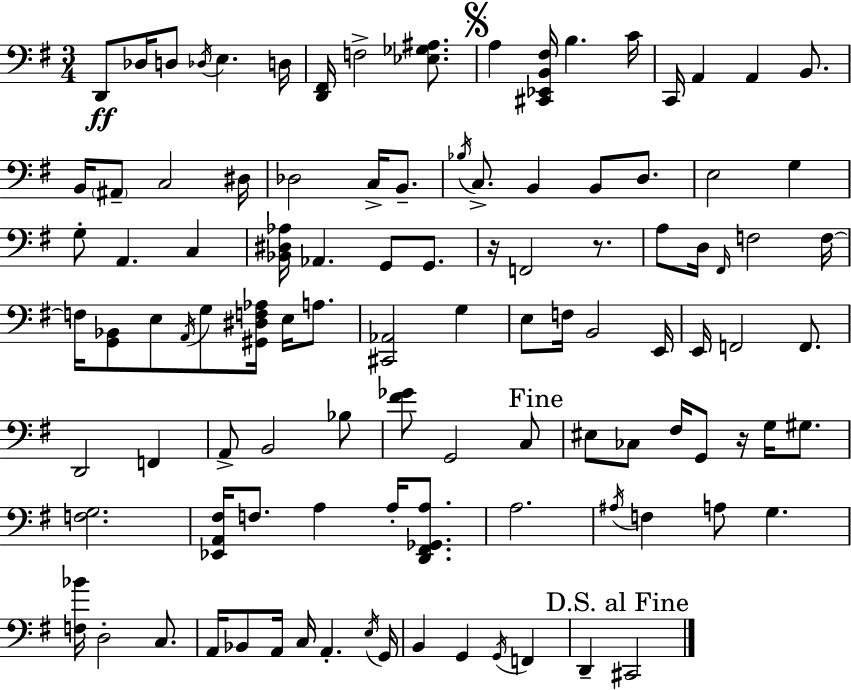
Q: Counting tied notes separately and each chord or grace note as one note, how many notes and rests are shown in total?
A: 105